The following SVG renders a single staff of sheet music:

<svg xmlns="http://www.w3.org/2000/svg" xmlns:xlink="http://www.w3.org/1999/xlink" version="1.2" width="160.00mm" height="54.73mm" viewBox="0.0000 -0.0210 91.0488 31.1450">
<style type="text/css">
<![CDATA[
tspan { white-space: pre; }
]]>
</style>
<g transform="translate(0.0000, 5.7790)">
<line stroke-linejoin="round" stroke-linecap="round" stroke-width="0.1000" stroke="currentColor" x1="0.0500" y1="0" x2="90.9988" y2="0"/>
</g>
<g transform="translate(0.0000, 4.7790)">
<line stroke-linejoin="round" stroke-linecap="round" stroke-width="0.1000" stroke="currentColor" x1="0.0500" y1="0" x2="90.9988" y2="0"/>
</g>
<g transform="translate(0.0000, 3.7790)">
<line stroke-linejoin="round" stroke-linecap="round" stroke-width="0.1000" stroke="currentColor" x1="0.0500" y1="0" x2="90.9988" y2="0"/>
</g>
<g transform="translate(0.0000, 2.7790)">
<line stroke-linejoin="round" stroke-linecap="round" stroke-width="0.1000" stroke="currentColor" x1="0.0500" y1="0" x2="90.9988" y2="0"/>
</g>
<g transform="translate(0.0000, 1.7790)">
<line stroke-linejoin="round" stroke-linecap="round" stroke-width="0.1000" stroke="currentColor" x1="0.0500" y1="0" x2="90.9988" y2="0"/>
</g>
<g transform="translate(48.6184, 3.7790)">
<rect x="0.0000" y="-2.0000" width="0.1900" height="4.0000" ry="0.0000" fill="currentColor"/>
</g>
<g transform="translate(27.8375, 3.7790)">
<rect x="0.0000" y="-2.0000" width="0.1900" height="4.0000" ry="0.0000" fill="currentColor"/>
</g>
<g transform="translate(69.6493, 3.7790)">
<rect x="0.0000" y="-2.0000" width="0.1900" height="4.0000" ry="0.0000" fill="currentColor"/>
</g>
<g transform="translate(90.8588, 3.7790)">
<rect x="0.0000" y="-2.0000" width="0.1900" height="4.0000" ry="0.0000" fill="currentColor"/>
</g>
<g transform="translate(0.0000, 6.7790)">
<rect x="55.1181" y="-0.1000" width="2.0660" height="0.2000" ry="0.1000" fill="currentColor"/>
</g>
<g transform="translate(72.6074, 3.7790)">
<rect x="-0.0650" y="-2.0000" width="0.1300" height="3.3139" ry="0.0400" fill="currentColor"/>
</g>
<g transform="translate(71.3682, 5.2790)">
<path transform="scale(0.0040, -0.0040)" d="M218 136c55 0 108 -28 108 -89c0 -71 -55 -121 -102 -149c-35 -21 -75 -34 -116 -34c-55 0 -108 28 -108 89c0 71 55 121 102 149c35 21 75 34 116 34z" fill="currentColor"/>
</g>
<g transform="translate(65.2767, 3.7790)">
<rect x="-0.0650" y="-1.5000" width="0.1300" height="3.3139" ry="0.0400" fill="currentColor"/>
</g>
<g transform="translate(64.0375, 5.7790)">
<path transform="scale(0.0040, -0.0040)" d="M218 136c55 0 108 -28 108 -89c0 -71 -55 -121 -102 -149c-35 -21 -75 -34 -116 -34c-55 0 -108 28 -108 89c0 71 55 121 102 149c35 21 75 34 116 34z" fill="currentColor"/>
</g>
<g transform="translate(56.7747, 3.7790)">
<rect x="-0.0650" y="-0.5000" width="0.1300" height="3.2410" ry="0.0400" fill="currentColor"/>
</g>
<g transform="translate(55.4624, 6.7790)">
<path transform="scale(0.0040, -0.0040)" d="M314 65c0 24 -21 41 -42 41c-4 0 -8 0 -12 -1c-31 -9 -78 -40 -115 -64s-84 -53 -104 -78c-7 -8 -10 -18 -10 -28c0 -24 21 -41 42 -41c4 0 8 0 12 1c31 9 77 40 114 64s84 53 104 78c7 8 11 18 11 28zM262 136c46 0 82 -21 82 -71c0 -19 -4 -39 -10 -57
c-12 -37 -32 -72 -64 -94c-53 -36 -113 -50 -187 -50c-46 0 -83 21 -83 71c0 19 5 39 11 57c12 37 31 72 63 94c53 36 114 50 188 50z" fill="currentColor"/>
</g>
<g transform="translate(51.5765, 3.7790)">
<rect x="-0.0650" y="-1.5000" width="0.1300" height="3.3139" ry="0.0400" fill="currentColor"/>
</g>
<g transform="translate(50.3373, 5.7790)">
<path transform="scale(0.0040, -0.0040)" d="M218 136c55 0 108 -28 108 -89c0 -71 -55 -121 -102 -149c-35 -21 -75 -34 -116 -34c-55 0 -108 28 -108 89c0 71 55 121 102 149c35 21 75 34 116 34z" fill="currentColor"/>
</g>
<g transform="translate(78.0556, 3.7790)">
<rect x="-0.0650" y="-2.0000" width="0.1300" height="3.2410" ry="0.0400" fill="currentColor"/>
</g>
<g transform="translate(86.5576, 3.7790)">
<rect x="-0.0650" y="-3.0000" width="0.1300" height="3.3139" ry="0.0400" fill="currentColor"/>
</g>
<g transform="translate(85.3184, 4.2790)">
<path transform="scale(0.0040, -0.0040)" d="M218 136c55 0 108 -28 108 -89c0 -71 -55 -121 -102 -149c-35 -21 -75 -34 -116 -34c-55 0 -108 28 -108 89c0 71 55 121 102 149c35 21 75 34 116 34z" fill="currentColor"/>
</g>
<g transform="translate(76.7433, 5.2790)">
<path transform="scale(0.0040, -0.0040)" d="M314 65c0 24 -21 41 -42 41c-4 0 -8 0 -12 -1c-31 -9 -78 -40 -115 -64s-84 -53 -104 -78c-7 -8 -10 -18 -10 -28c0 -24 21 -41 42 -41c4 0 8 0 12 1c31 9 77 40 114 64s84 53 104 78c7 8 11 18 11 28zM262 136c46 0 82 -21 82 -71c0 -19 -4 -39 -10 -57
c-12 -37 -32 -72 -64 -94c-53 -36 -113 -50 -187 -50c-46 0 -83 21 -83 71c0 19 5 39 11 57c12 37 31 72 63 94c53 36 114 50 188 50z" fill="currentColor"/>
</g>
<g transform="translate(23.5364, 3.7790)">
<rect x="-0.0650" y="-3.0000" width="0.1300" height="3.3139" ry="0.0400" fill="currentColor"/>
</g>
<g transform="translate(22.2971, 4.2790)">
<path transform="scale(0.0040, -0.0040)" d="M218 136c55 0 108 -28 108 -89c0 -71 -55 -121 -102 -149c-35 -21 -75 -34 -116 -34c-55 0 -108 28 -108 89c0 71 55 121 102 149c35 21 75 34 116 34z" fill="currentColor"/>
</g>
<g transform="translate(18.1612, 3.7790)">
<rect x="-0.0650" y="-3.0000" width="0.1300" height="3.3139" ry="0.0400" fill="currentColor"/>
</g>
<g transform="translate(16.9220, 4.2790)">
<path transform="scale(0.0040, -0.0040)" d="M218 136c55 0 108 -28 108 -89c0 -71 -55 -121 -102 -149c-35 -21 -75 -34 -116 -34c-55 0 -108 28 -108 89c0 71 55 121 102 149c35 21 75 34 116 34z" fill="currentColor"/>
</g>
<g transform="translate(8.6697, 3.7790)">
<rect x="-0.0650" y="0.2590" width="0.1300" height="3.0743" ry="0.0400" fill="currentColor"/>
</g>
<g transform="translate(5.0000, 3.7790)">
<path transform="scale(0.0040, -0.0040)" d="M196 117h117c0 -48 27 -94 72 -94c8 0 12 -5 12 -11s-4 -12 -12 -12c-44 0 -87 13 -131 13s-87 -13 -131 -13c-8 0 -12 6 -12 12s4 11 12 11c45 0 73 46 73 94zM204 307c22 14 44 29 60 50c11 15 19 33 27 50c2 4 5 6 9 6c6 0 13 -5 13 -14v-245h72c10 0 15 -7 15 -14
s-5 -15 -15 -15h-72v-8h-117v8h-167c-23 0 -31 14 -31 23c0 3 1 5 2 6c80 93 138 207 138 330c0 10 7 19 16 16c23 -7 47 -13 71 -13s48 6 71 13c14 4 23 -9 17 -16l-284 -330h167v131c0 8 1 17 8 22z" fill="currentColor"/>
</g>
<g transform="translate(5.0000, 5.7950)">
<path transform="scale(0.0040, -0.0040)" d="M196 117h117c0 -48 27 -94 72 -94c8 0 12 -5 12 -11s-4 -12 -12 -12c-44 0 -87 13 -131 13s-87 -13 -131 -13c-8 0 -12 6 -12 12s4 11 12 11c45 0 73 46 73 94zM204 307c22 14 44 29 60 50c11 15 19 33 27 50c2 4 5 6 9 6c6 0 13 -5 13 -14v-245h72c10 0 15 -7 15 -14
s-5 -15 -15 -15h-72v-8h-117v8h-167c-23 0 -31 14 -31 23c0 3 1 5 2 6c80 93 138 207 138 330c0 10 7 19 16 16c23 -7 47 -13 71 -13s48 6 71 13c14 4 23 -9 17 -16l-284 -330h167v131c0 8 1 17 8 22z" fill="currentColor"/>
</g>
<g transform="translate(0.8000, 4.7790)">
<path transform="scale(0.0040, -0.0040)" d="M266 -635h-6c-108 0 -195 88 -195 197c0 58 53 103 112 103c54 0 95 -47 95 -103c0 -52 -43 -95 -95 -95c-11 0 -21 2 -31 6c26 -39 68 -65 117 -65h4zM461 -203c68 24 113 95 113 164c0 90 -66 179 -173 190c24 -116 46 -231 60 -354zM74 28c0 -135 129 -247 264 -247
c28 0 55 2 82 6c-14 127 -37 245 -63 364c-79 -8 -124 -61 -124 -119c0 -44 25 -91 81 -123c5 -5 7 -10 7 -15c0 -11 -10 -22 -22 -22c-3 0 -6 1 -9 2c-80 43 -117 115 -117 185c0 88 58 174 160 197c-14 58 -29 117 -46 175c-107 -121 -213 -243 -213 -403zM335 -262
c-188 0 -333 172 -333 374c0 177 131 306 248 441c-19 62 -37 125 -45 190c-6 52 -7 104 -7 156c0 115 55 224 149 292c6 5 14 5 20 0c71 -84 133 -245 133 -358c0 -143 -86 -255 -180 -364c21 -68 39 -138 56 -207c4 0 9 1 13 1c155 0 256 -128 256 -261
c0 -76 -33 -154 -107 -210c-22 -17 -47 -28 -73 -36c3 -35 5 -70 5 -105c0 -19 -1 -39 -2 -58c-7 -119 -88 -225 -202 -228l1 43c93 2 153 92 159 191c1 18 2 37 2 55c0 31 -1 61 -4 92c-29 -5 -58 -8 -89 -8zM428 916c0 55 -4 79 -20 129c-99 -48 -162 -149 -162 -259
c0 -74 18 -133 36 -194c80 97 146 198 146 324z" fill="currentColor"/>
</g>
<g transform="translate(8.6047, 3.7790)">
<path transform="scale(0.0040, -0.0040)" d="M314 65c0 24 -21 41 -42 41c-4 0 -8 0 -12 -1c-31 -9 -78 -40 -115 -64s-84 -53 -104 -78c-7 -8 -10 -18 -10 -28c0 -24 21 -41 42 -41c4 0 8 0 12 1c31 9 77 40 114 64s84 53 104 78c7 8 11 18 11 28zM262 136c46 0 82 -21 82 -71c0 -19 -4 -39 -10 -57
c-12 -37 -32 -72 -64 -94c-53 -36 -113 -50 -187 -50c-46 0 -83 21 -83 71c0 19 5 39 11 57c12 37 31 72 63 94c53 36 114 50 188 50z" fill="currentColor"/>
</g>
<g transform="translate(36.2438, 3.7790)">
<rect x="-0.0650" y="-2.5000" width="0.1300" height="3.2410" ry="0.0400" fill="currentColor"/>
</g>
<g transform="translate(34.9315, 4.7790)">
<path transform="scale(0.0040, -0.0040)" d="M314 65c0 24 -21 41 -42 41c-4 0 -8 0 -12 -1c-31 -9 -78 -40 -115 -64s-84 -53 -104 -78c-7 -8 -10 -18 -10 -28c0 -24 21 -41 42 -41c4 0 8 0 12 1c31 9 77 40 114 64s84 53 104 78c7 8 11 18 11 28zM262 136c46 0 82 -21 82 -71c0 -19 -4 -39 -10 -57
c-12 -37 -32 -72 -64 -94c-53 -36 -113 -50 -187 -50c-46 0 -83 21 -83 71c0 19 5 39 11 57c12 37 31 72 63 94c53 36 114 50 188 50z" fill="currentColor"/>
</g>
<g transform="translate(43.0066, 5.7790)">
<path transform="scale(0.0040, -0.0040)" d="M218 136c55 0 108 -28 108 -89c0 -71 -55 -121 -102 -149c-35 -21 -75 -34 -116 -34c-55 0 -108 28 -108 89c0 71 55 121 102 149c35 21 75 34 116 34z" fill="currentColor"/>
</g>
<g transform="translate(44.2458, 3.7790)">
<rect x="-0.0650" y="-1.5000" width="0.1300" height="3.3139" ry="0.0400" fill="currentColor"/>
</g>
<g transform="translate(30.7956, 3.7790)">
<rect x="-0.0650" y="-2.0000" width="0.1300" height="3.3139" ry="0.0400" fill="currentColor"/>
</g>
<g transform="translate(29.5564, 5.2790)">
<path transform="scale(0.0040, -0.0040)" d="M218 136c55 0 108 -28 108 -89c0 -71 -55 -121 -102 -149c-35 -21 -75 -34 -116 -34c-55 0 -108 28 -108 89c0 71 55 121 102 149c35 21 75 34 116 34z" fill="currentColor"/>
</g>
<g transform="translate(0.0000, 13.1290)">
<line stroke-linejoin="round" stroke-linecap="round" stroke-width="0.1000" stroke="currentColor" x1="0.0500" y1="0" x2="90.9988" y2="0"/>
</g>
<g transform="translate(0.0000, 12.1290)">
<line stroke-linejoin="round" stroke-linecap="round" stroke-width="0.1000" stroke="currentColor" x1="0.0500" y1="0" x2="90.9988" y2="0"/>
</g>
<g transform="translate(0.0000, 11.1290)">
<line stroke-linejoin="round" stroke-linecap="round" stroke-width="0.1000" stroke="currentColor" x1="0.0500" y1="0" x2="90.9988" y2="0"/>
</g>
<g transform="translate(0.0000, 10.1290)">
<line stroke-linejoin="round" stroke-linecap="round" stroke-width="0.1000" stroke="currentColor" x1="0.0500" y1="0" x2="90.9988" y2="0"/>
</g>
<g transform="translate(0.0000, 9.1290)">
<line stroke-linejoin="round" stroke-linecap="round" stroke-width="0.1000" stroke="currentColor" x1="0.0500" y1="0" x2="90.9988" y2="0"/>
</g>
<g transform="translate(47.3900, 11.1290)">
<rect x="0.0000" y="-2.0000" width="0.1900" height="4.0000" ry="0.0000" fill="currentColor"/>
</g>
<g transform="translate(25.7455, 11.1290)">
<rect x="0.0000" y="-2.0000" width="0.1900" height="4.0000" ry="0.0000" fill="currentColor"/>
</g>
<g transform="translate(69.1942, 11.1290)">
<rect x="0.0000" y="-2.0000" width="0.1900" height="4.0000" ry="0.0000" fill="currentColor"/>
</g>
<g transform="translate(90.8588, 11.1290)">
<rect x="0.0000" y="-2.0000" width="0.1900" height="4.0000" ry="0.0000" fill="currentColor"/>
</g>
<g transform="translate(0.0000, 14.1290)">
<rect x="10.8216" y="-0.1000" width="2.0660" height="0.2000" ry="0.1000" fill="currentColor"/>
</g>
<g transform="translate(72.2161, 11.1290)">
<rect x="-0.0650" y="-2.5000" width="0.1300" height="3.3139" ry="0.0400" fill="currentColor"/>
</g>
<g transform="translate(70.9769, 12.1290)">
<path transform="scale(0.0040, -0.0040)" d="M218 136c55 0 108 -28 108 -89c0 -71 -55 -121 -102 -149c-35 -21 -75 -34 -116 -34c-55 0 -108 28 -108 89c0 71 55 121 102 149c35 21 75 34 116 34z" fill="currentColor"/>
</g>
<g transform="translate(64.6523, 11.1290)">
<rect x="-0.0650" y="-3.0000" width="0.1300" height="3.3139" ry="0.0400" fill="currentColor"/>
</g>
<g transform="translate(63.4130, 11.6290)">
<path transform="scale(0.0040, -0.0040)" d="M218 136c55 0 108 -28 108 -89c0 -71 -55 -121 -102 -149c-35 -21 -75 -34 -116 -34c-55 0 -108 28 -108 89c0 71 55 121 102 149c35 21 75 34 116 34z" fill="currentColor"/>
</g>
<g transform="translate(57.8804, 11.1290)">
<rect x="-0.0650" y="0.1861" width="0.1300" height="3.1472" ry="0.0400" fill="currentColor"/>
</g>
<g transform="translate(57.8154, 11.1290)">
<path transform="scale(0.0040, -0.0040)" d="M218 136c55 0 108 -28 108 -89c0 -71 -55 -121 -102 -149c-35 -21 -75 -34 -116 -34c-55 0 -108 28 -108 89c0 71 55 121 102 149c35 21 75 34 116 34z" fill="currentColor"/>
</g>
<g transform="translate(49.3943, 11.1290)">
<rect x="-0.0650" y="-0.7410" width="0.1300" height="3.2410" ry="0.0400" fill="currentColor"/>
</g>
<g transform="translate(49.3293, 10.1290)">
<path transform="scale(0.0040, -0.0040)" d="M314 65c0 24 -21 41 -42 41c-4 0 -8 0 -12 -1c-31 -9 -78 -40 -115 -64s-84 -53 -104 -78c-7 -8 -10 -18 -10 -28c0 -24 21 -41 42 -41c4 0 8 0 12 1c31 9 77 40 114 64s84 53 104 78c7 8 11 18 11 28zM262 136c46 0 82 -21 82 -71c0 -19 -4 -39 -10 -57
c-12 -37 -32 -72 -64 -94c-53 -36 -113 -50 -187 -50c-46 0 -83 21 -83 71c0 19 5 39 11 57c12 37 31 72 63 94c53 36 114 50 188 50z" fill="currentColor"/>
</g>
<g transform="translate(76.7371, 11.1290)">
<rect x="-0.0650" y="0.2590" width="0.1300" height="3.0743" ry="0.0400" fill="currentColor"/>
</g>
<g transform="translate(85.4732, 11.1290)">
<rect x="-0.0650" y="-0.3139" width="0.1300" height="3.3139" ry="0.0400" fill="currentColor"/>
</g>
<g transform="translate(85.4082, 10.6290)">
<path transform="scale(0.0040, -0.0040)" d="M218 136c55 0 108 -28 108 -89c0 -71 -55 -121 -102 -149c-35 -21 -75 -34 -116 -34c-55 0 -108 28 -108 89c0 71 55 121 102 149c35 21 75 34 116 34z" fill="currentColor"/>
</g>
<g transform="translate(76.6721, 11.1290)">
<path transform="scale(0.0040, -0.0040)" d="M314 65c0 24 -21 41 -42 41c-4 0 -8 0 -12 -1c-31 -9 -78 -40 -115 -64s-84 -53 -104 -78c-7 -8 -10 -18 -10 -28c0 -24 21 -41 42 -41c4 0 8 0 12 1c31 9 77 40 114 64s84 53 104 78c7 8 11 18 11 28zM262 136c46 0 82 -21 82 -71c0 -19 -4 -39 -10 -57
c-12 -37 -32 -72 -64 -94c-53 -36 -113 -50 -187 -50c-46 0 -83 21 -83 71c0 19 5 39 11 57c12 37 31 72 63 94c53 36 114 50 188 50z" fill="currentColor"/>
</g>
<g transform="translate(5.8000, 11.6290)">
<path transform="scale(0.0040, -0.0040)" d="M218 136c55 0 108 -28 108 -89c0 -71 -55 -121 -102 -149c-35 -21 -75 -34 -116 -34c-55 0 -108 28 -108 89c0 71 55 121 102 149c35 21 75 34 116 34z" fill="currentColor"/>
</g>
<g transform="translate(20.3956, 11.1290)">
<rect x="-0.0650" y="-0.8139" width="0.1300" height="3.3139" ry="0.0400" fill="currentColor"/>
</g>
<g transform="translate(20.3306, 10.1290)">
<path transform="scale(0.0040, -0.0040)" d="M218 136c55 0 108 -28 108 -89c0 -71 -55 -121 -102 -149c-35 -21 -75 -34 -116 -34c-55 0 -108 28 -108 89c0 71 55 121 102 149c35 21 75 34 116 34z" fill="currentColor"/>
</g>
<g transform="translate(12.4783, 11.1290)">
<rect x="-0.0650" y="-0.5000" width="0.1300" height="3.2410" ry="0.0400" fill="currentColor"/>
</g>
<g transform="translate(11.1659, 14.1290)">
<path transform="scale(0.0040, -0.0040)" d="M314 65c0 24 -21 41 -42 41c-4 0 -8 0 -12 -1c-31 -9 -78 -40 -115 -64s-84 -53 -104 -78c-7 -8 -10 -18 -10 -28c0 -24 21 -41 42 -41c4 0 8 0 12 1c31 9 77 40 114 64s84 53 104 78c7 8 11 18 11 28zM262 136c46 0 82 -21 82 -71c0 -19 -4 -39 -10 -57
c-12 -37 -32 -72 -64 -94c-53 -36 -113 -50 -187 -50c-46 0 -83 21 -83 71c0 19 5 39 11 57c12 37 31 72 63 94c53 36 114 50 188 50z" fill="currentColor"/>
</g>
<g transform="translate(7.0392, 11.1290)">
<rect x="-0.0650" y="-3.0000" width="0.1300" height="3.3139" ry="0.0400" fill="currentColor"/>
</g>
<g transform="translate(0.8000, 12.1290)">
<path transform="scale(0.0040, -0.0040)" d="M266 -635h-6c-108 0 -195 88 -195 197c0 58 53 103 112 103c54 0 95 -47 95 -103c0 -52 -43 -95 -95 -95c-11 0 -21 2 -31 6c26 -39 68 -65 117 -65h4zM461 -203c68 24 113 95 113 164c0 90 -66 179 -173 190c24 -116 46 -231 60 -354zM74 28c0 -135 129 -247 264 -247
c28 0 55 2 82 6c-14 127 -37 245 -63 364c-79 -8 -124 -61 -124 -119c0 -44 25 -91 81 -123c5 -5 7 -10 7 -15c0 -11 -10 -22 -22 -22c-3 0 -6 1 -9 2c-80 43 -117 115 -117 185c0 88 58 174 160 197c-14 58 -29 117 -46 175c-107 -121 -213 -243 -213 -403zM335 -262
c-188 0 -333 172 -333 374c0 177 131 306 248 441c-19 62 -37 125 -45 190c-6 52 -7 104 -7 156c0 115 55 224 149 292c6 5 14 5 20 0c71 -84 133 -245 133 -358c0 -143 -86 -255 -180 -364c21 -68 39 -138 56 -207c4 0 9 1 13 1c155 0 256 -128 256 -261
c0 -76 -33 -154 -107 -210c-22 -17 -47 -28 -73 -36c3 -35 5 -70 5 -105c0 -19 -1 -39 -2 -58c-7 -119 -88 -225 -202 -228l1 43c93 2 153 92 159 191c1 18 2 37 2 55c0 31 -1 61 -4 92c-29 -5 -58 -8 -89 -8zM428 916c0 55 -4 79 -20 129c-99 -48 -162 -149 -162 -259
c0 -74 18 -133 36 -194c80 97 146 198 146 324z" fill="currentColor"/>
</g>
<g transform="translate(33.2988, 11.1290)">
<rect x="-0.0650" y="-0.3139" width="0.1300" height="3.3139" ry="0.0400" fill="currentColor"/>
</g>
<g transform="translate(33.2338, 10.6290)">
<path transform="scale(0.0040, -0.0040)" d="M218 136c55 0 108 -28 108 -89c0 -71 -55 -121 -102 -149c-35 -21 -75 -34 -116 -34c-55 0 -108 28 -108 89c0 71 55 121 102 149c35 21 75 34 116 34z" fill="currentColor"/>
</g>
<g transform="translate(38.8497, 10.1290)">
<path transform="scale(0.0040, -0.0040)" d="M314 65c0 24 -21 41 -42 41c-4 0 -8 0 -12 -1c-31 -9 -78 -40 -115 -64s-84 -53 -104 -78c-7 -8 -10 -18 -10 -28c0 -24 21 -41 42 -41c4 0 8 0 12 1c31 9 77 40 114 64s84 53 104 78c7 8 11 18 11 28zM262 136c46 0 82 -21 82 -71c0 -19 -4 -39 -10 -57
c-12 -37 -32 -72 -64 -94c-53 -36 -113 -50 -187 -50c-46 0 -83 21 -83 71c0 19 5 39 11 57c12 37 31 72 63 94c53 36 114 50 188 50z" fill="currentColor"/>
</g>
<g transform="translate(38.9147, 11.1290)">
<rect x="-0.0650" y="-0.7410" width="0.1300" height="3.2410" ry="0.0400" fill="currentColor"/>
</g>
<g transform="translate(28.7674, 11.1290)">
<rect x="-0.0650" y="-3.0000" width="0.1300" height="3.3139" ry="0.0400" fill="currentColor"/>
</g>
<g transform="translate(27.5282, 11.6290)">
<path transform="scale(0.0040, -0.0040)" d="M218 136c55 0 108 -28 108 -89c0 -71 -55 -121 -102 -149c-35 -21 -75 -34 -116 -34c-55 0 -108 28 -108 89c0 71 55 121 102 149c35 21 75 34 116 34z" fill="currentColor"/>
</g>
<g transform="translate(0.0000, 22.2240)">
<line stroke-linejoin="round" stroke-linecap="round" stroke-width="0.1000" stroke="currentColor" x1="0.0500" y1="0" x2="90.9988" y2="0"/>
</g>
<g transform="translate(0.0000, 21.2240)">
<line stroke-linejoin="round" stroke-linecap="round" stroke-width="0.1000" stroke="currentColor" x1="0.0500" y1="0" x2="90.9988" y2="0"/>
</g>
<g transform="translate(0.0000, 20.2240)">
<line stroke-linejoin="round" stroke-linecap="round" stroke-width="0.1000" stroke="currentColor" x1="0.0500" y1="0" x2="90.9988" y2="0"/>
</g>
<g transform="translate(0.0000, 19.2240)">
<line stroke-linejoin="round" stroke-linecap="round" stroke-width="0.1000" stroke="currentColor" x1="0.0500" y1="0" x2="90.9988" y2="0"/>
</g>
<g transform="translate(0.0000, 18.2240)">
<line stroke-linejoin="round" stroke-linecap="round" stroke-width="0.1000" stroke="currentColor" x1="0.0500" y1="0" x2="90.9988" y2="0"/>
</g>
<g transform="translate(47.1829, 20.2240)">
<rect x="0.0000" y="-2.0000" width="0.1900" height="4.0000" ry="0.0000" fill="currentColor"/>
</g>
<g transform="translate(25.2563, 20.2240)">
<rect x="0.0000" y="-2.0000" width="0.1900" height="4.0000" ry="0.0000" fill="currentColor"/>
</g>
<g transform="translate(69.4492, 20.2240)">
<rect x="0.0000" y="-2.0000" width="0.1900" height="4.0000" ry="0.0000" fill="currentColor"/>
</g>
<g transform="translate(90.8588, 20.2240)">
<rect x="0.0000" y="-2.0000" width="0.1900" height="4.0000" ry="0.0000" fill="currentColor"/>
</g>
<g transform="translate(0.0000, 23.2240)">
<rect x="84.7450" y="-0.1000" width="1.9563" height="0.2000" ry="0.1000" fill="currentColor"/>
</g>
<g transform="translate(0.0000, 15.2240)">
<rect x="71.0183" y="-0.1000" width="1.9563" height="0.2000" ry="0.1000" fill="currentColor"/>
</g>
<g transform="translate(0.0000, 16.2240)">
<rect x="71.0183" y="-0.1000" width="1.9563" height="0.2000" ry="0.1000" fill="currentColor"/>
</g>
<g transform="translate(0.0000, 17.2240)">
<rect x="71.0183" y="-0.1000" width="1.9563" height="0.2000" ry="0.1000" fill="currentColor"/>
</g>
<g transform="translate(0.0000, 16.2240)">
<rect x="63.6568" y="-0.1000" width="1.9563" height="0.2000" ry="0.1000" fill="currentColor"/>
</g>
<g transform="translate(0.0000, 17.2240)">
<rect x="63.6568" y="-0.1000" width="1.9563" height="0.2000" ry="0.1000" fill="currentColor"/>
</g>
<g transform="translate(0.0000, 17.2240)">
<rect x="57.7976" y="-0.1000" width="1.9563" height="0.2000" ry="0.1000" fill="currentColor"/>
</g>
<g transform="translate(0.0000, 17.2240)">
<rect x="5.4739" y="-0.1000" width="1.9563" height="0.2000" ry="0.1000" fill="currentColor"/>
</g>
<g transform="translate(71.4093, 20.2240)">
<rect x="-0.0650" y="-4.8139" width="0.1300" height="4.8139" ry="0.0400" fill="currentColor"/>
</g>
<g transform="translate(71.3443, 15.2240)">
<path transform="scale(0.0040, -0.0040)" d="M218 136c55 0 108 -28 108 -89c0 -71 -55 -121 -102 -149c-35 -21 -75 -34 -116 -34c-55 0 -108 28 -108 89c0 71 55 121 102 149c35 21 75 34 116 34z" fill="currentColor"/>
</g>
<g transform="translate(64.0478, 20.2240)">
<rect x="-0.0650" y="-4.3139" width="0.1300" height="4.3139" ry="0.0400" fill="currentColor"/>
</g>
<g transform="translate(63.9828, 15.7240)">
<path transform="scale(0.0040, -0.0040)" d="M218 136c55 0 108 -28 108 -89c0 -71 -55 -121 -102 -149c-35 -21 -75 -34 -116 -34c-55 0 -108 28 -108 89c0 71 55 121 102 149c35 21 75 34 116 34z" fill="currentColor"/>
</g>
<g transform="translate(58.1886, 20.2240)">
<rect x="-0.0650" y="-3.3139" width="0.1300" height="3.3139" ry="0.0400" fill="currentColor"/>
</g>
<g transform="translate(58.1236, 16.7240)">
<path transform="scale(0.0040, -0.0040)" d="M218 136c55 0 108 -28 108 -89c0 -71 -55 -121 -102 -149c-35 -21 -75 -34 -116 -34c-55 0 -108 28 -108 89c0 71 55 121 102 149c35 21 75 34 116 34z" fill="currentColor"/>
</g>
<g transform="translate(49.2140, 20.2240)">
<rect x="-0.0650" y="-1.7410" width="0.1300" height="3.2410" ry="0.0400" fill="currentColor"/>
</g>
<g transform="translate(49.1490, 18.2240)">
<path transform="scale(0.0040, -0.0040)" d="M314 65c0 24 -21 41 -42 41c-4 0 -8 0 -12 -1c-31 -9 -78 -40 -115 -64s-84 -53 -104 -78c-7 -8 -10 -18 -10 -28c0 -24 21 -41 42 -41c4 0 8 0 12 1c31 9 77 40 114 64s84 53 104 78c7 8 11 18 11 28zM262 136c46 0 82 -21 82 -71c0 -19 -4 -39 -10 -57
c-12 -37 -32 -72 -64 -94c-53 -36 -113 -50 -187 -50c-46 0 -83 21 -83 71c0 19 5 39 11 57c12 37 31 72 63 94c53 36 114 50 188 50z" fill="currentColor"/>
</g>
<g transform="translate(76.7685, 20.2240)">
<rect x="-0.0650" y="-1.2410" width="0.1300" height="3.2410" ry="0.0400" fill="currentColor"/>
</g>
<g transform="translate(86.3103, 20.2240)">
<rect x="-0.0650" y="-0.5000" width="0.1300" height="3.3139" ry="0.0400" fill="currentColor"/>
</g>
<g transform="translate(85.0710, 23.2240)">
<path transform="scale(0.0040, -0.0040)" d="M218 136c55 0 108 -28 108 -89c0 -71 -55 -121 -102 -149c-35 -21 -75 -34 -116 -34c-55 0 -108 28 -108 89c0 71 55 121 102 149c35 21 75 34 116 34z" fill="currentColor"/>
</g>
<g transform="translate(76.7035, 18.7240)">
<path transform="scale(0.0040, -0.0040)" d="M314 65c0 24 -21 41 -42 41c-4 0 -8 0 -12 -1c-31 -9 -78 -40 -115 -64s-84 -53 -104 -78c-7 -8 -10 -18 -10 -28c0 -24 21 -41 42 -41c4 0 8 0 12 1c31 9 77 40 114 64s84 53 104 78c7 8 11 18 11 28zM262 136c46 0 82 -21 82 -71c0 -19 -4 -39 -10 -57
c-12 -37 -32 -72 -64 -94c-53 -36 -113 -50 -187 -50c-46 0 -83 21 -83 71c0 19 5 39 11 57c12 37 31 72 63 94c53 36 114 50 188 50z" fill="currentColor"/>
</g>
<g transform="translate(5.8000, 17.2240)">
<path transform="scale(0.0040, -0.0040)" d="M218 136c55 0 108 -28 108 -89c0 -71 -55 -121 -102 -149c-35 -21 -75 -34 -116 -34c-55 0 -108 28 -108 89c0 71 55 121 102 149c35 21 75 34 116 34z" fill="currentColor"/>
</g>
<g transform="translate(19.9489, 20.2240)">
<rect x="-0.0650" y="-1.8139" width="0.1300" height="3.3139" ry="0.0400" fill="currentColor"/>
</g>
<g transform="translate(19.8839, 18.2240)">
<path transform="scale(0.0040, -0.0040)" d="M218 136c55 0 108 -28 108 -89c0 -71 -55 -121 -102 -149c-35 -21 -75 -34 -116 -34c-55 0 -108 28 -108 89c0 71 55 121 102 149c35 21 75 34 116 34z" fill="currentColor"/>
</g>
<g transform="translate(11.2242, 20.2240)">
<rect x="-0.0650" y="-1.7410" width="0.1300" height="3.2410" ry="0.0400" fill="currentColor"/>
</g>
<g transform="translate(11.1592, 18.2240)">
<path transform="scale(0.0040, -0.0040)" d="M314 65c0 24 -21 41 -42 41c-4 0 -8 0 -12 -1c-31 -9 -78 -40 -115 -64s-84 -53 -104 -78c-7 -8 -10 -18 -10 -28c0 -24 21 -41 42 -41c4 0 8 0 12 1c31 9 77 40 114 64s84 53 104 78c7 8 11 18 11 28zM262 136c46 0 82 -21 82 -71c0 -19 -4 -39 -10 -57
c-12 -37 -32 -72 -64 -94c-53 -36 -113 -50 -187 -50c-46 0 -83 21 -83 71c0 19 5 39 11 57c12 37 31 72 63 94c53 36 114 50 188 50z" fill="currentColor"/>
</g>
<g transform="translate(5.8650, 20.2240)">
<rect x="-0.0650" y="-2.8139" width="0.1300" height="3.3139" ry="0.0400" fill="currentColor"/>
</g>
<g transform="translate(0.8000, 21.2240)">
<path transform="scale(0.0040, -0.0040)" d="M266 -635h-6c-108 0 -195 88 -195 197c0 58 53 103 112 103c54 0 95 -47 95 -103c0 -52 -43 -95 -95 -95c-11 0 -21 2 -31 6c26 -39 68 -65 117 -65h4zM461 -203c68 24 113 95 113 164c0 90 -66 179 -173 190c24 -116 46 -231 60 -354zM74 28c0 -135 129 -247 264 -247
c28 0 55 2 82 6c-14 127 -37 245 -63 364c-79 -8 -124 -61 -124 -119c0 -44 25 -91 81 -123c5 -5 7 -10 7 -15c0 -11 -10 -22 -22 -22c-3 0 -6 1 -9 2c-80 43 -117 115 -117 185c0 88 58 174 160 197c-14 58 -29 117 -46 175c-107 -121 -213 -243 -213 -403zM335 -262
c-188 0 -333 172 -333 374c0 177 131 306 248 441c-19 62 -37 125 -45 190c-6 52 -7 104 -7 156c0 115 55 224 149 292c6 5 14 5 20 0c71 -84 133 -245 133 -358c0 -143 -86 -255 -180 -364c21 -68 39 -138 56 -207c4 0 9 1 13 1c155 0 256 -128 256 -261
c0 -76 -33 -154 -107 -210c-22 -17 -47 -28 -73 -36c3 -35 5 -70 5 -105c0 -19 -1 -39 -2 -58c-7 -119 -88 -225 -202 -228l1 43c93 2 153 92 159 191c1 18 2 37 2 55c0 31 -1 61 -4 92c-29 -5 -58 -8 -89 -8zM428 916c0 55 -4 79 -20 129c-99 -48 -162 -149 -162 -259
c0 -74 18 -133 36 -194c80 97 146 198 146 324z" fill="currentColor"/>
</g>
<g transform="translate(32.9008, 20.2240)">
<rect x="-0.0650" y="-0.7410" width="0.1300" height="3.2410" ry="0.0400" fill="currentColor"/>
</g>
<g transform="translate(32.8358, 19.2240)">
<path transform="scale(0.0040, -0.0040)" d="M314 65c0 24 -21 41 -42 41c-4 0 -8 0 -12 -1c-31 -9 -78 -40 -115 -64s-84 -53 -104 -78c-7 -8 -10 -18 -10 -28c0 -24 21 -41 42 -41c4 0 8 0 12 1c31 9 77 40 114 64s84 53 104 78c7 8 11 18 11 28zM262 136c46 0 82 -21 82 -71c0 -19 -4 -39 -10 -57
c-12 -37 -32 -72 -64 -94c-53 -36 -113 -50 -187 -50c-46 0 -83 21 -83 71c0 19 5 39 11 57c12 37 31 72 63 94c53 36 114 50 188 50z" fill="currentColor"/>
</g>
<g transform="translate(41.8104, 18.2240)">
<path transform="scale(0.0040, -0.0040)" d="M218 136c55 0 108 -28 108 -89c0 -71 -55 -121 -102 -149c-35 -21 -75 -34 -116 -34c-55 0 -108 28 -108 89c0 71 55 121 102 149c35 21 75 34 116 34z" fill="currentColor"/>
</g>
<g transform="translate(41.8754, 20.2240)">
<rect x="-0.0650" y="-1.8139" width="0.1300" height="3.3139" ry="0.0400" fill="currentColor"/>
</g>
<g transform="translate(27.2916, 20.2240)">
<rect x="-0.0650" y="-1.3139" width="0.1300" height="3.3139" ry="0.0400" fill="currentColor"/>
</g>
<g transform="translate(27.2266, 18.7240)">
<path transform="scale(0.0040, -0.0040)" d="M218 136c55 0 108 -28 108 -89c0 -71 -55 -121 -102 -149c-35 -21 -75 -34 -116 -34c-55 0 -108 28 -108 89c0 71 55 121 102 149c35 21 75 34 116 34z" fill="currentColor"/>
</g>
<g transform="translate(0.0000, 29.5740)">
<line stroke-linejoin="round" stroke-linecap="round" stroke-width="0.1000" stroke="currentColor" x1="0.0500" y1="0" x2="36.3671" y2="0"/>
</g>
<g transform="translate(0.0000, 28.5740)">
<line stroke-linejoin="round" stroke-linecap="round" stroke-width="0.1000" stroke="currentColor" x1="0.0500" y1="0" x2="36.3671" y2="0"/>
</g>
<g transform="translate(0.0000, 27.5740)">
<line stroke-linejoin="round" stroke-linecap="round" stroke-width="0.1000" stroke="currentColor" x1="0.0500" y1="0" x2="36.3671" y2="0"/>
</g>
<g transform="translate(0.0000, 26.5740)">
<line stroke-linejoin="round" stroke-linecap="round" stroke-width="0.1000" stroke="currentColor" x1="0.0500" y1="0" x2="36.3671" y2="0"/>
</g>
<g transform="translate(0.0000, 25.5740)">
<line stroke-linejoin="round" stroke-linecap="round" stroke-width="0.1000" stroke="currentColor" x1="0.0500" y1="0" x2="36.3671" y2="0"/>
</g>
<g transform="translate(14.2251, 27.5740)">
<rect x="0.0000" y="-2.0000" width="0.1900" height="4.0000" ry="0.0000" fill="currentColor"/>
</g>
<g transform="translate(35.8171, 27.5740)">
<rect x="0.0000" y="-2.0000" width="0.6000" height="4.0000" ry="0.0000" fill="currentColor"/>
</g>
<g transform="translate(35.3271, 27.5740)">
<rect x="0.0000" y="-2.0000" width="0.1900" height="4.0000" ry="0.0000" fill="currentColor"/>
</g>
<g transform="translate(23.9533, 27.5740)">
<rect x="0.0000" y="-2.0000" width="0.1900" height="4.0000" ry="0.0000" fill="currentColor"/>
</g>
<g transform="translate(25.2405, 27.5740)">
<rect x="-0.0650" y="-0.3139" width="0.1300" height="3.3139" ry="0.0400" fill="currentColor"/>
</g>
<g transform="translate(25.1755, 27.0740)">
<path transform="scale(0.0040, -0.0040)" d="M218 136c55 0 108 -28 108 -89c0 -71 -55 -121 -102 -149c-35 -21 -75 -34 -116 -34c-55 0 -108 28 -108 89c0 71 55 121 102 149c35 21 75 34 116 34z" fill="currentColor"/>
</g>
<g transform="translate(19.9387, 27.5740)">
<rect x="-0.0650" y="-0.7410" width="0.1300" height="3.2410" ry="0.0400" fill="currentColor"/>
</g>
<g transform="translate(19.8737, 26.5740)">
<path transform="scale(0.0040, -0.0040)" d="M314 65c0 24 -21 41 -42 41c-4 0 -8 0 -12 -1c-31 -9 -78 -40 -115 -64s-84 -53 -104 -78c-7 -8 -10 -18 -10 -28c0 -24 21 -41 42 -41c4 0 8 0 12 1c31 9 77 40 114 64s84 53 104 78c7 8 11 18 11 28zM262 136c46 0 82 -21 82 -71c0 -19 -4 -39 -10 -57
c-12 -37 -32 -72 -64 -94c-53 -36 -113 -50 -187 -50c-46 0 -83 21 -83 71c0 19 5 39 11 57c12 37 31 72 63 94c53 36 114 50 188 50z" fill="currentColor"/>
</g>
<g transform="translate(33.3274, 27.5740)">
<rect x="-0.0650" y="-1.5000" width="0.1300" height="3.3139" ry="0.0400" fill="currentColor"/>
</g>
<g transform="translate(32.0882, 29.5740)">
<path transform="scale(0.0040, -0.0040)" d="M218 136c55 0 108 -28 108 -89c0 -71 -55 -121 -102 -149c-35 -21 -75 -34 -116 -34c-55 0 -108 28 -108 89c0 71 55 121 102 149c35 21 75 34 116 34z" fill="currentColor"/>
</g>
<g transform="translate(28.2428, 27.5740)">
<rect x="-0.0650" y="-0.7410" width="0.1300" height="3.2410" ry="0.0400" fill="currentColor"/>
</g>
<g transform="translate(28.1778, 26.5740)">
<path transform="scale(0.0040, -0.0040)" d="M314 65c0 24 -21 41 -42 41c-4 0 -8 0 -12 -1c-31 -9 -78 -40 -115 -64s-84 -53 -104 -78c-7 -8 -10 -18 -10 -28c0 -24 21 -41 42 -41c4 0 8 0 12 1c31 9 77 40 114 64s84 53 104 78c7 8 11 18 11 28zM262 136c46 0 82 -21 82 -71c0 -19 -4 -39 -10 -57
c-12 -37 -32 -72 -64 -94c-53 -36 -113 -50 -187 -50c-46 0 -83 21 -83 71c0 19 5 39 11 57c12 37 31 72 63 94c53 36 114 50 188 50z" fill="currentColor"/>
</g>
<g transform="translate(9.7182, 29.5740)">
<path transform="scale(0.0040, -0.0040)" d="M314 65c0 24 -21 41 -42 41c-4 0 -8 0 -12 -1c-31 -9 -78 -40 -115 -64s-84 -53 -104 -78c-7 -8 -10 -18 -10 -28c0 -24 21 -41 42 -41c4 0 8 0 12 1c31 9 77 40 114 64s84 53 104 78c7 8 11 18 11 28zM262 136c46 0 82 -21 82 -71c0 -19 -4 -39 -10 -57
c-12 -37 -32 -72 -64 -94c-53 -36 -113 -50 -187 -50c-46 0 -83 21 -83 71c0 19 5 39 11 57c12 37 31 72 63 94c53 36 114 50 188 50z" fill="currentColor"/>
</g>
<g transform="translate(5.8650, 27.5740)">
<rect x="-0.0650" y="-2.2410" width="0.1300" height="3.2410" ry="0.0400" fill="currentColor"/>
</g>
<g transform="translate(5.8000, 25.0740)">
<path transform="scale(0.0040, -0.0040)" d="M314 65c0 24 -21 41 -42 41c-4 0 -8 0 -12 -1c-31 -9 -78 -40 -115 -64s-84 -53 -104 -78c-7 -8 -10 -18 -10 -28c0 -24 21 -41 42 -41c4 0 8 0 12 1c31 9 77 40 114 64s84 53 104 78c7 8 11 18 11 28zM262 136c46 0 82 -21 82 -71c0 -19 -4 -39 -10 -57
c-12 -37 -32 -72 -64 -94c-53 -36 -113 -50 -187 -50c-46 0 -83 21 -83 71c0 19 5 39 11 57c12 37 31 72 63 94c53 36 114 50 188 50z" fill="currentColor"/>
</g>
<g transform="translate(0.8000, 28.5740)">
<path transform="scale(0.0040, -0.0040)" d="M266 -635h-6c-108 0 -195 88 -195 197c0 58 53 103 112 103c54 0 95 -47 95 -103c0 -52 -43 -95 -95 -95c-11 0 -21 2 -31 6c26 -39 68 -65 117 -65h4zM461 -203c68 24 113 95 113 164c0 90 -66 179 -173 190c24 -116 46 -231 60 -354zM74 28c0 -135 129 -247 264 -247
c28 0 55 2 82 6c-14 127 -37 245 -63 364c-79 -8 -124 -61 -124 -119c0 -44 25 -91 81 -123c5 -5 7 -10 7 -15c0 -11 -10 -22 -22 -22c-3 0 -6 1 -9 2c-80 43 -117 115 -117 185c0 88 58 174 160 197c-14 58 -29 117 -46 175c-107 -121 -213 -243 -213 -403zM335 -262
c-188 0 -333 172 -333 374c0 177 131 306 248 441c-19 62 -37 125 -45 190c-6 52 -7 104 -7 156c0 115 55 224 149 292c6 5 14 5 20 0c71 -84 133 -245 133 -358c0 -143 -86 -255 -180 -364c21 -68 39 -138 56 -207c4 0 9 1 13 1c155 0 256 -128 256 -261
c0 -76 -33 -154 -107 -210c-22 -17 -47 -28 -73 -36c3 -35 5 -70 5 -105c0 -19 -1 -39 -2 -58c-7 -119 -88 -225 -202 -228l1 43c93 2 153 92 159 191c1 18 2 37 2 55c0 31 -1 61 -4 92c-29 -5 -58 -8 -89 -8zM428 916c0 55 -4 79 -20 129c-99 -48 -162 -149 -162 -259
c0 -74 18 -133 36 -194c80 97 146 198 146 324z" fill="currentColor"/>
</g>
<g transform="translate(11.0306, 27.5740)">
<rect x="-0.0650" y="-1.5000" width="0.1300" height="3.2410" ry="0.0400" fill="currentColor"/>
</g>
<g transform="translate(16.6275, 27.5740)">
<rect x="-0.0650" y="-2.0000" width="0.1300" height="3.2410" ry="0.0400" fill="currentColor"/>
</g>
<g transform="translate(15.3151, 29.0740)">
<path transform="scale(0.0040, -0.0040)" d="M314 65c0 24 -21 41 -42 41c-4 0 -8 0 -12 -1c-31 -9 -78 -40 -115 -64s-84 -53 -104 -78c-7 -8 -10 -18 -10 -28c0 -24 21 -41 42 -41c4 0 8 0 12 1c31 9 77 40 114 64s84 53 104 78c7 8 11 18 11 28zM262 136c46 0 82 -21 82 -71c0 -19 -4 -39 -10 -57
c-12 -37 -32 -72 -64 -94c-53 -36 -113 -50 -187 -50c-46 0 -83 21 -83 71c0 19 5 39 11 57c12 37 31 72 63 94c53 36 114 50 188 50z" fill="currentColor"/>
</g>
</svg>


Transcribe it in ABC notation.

X:1
T:
M:4/4
L:1/8
K:C
B4 A2 A2 | F2 G4 E2 | E2 C4 E2 | F2 F4 A2 |
A2 C4 d2 | A2 c2 d4 | d4 B2 A2 | G2 B4 c2 |
a2 f4 f2 | e2 d4 f2 | f4 b2 d'2 | e'2 e4 C2 |
g4 E4 | F4 d4 | c2 d4 E2 |]